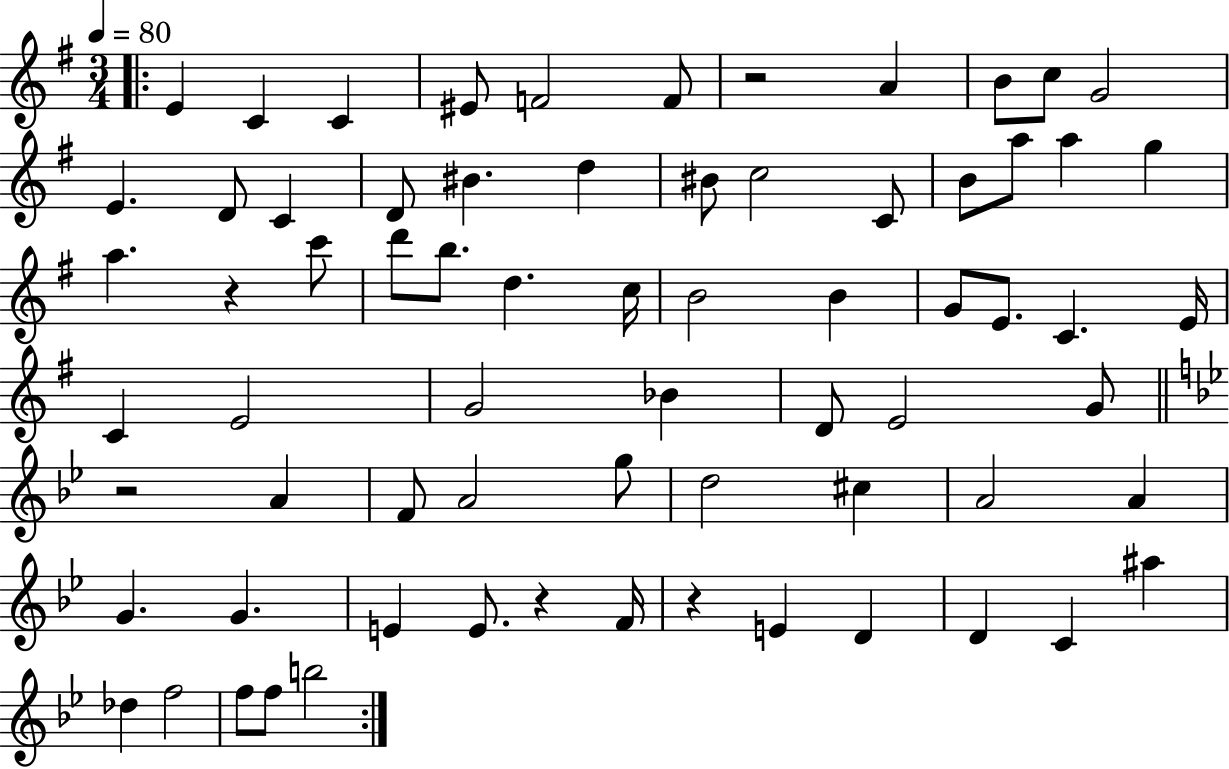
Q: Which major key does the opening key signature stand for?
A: G major